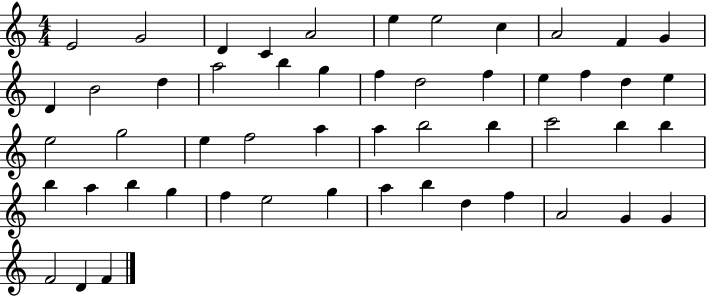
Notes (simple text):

E4/h G4/h D4/q C4/q A4/h E5/q E5/h C5/q A4/h F4/q G4/q D4/q B4/h D5/q A5/h B5/q G5/q F5/q D5/h F5/q E5/q F5/q D5/q E5/q E5/h G5/h E5/q F5/h A5/q A5/q B5/h B5/q C6/h B5/q B5/q B5/q A5/q B5/q G5/q F5/q E5/h G5/q A5/q B5/q D5/q F5/q A4/h G4/q G4/q F4/h D4/q F4/q